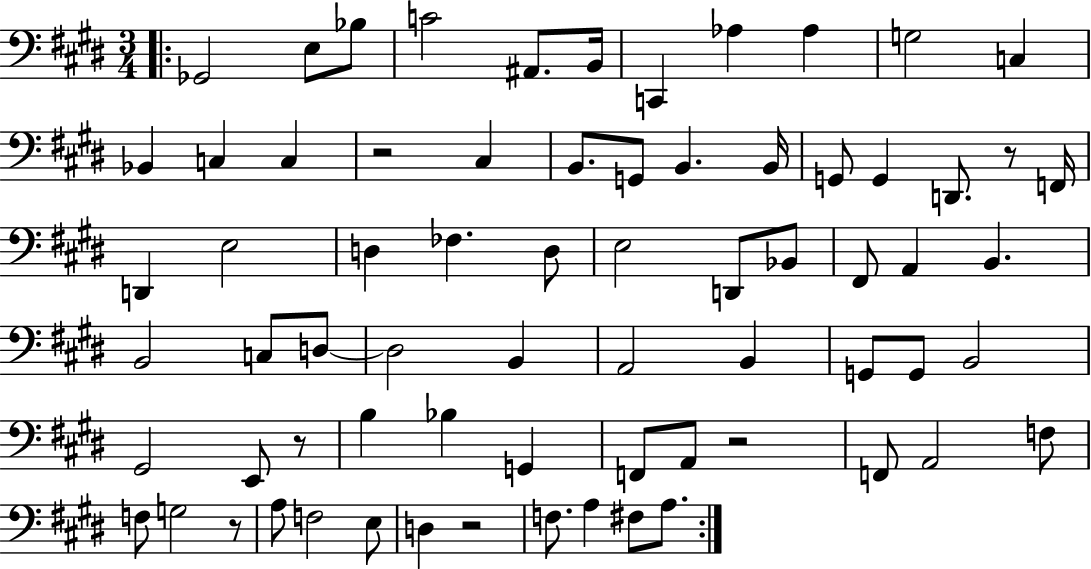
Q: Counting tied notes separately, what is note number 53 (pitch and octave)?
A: A2